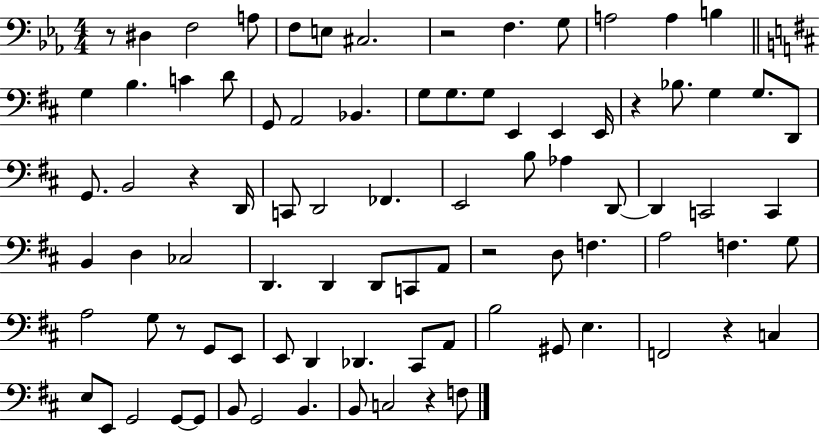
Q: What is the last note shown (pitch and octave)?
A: F3